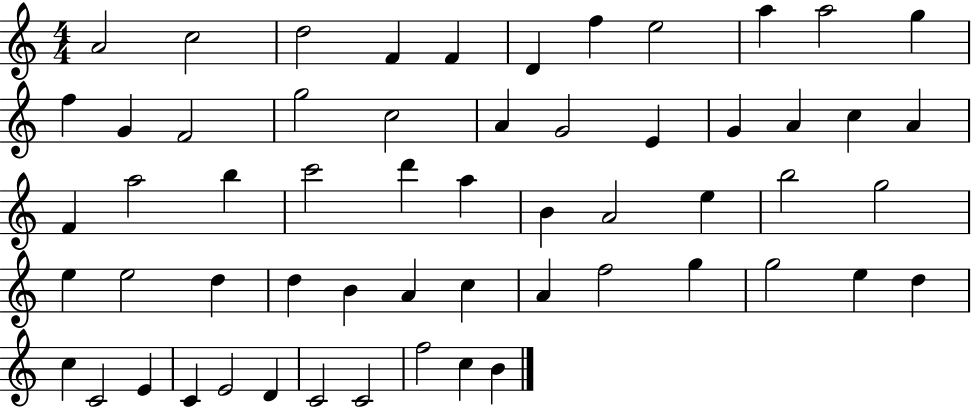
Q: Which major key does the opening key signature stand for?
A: C major